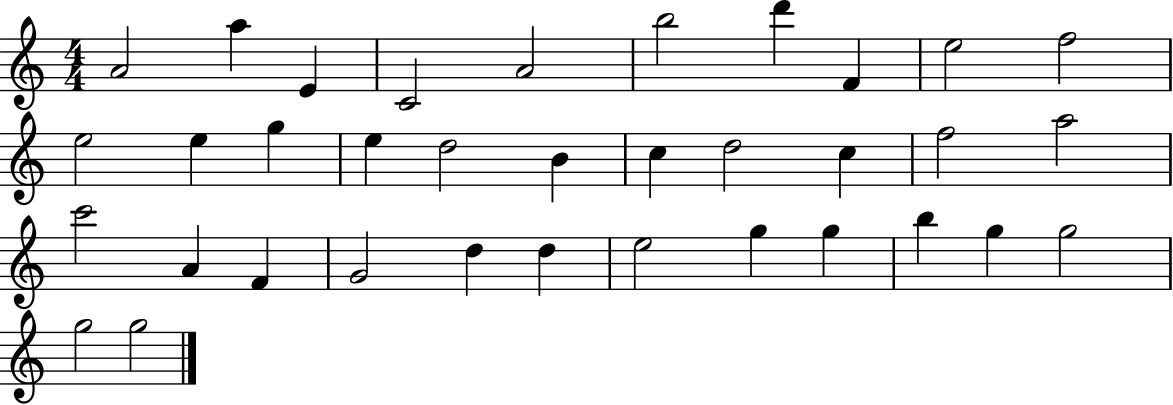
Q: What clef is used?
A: treble